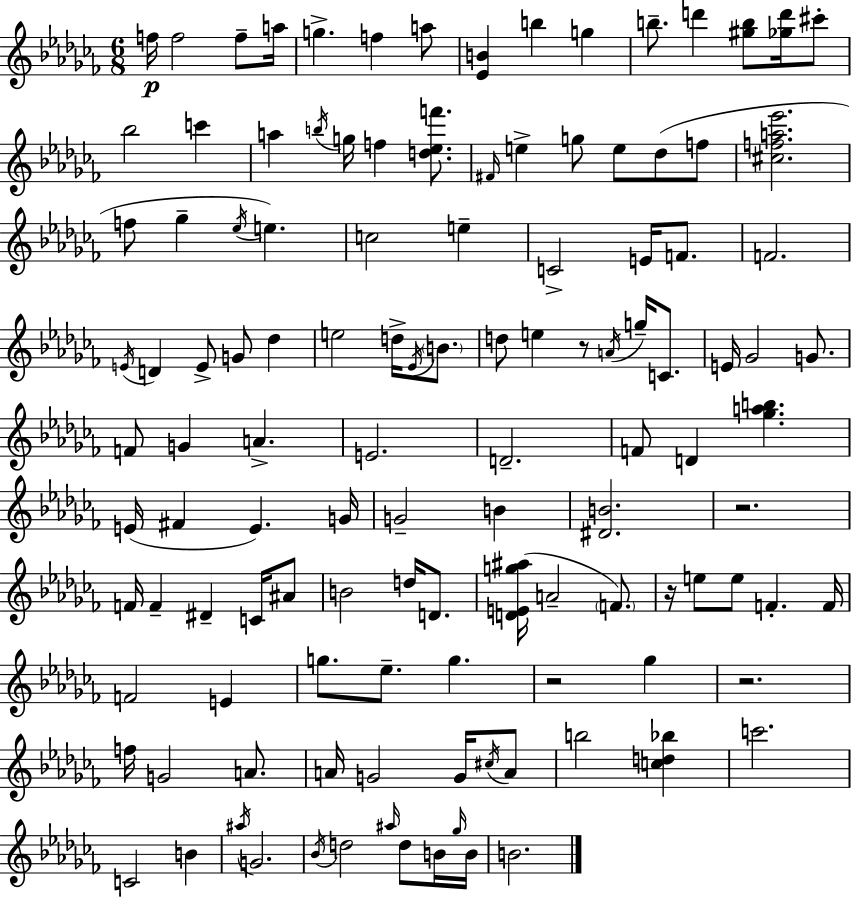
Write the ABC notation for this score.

X:1
T:
M:6/8
L:1/8
K:Abm
!p!=f/2 =f4 !tenuto!=f =a/2 | !accent!=g3 =f2 =a | [E=B]2 =b2 =g2 | !tenuto!=b3/2 =d'2 [^g=b] [_g=d']/2 .^c' |
b4 =c'2 | =a2 {/=b/2} =g/2 =f2 [=de=f']3/2 | {^F/2} !accent!=e2 =g =e (d =f | [^c=f=ae']6 |
=f !tenuto!g2 {/e/2} =e3) | =c4 !tenuto!=e2 | !accent!=C4 =E/2 =F3/2 | =F6 |
{/=E/2} =D2 !accent!=E =G _d2 | =e4 !accent!=d/2 {/_E/2} =B3/2 | =d =e2 z {/=A/2} !tenuto!=g/2 =C3/2 | =E/2 G4 =G3/2 |
=F =G2 !accent!=A3 | =E6 | !tenuto!=D6 | =F =D2 [g=a=b]3 |
(=E/2 ^F2 =E3) =G/2 | !tenuto!=G4 =B2 | [^D=B]6 | z6 |
=F/2 !tenuto!=F2 !tenuto!^D2 =C/2 ^A | =B4 =d/2 =D3/2 | ([=D=E=g^a]/2 !tenuto!=A4 =F3/2) | z/2 =e =e .=F3 =F/2 |
=F4 =E2 | =g3/2 !tenuto!e3/2 =g3 | z4 g2 | z6 |
=f/2 =G4 =A3/2 | =A/2 =G4 =G/2 {/^c/2} =A | =b4 [=c=d_b]2 | =c'6 |
=C4 =B2 | {/^a/2} =G6 | {/B/2} =d4 {^a/2} =d =B/2 {g/2} =B/2 | =B6 |]